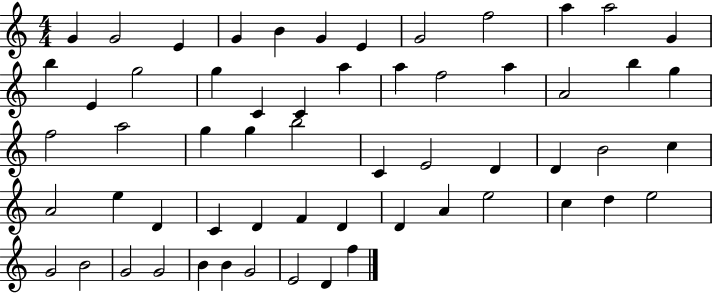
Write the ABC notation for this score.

X:1
T:
M:4/4
L:1/8
K:C
G2 G4 E2 | G2 B2 G2 E2 | G4 f4 | a2 a4 G2 |
b2 E2 g4 | g2 C2 C2 a2 | a2 f4 a2 | A4 b2 g2 |
f4 a4 | g2 g2 b4 | C2 E4 D2 | D2 B4 c2 |
A4 e2 D2 | C2 D2 F2 D2 | D2 A2 e4 | c2 d2 e4 |
G4 B4 | G4 G4 | B2 B2 G4 | E4 D2 f2 |]